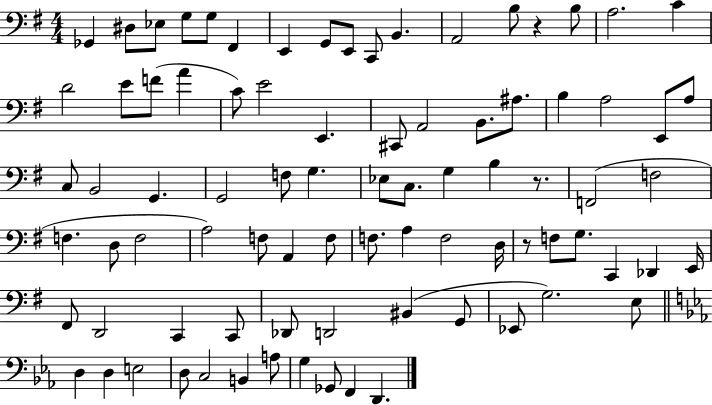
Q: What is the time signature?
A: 4/4